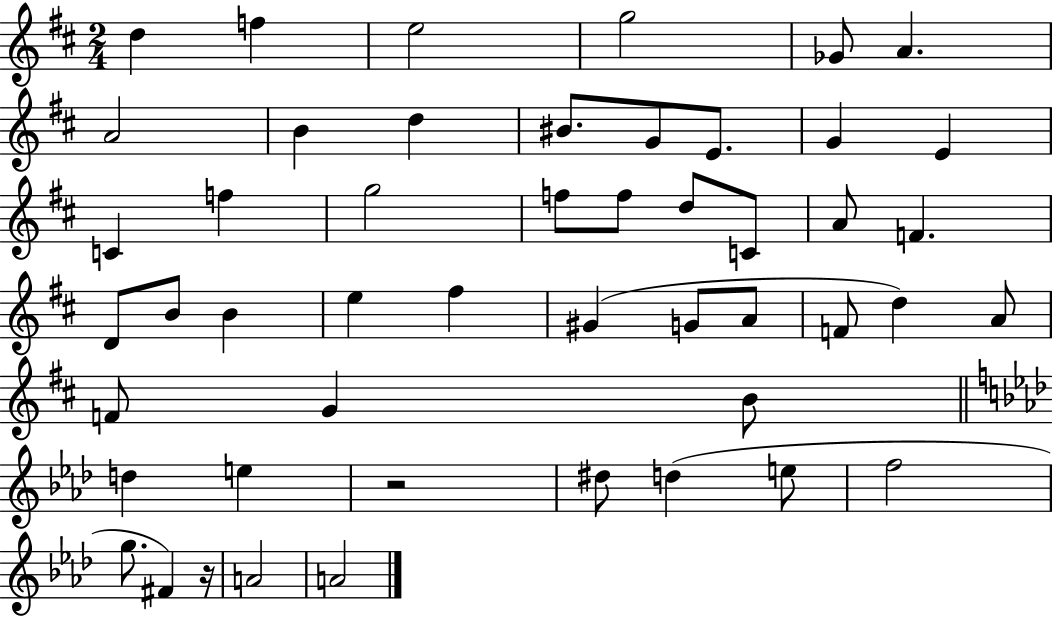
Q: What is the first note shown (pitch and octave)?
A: D5